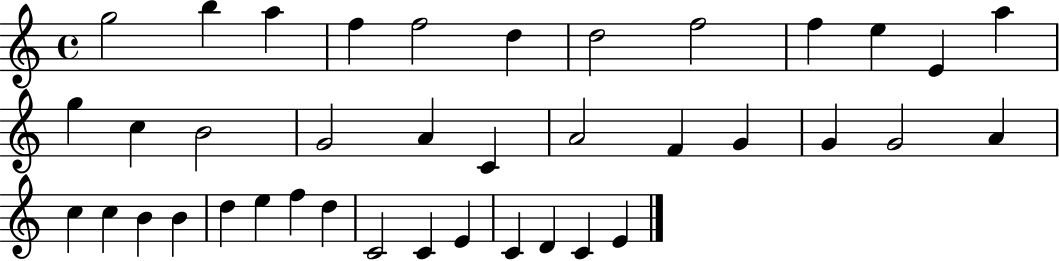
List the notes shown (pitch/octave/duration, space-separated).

G5/h B5/q A5/q F5/q F5/h D5/q D5/h F5/h F5/q E5/q E4/q A5/q G5/q C5/q B4/h G4/h A4/q C4/q A4/h F4/q G4/q G4/q G4/h A4/q C5/q C5/q B4/q B4/q D5/q E5/q F5/q D5/q C4/h C4/q E4/q C4/q D4/q C4/q E4/q